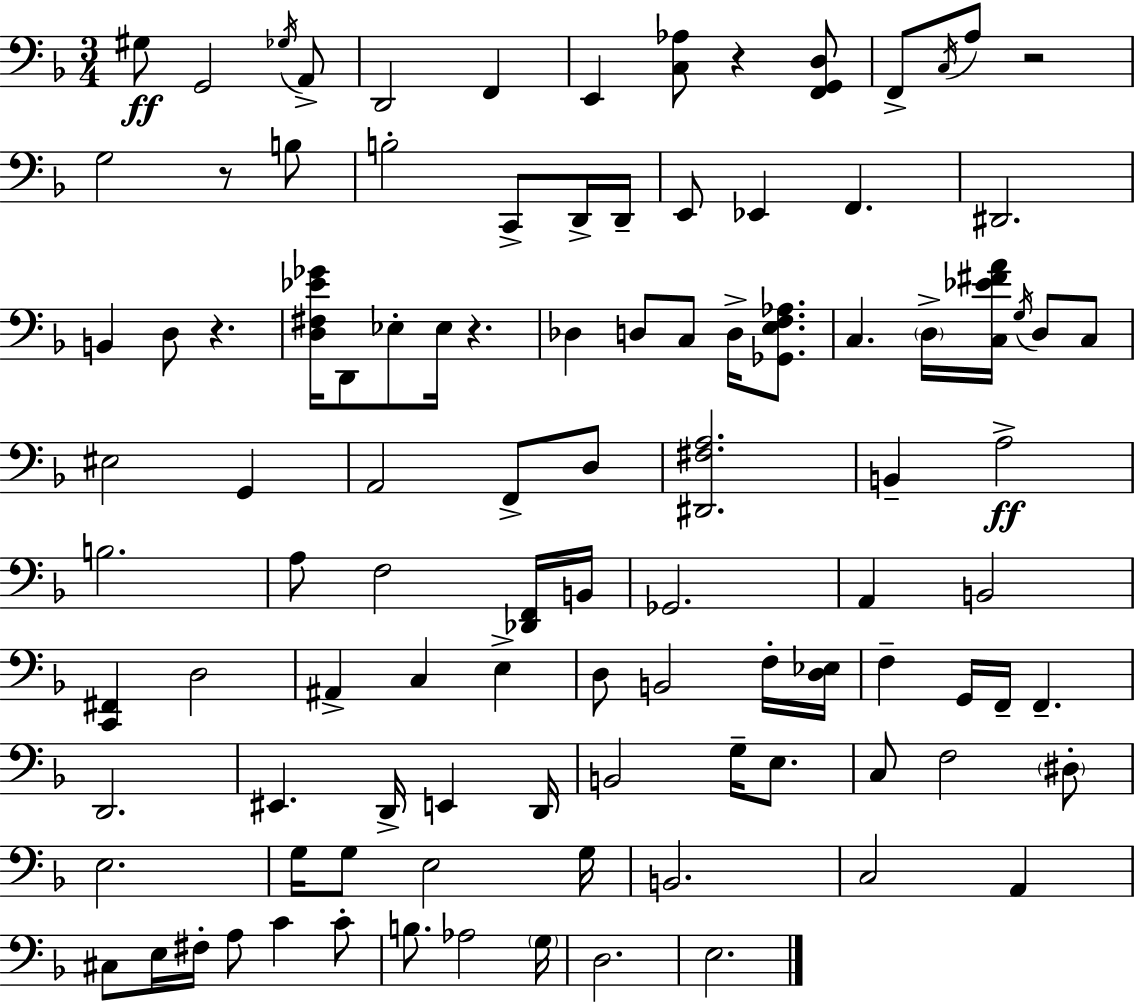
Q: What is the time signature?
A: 3/4